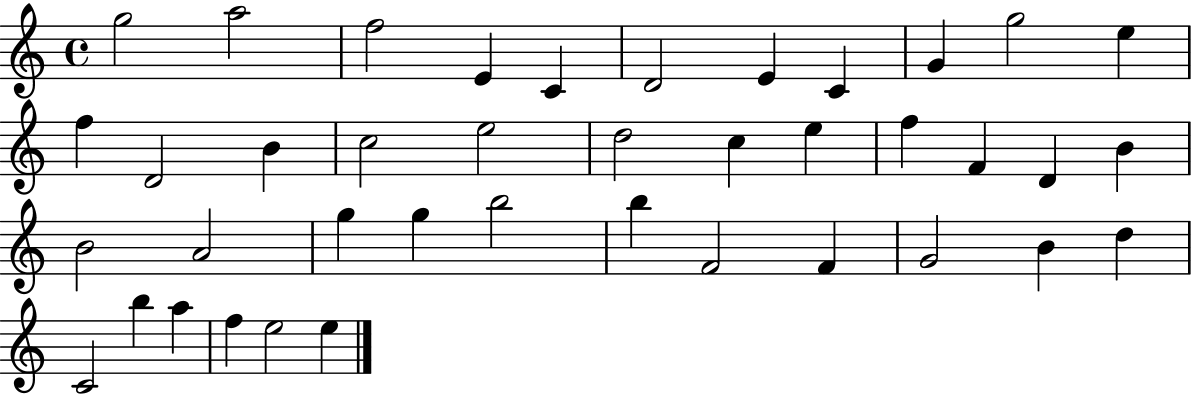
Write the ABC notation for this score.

X:1
T:
M:C
L:1/8
K:C
g4 a4 | f4 E2 C2 | D4 E2 C2 | G2 g4 e2 |
f2 D4 B2 | c4 e4 | d4 c2 e2 | f2 F2 D2 B2 |
B4 A4 | g2 g2 b4 | b2 F4 F2 | G4 B2 d2 |
C4 b2 a2 | f2 e4 e2 |]